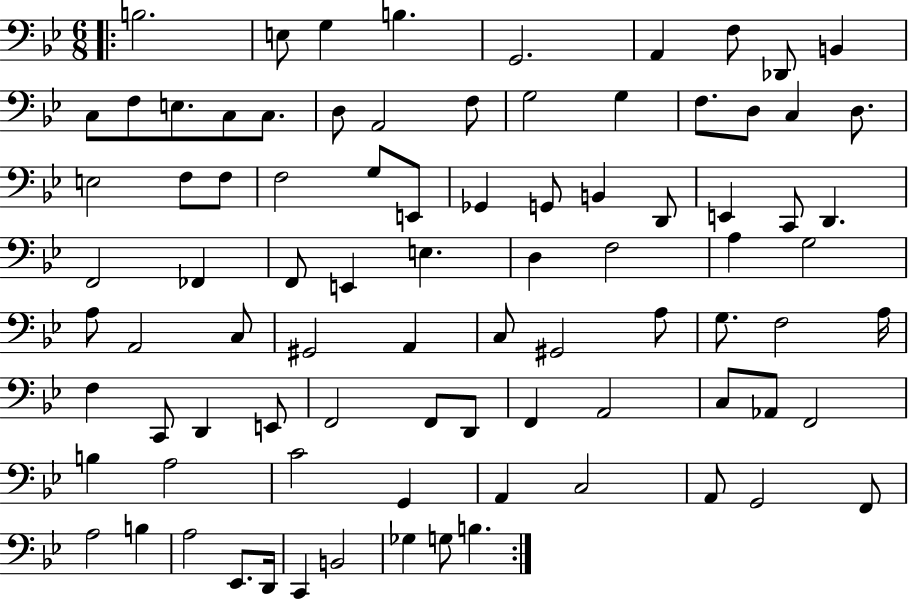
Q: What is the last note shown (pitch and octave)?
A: B3